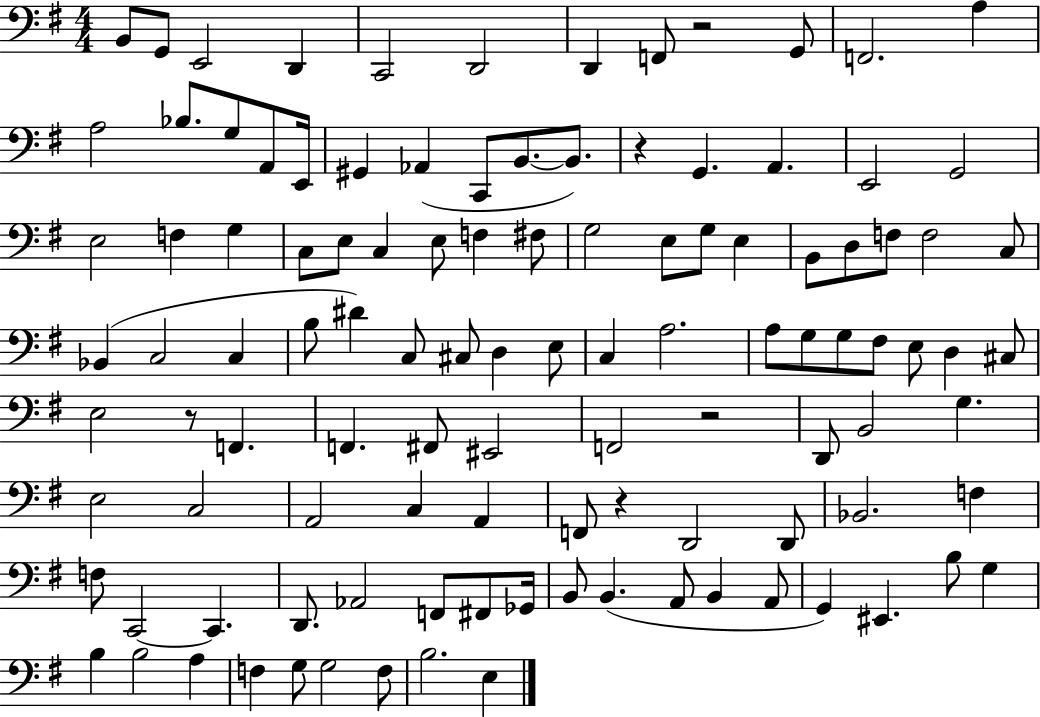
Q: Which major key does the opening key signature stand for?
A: G major